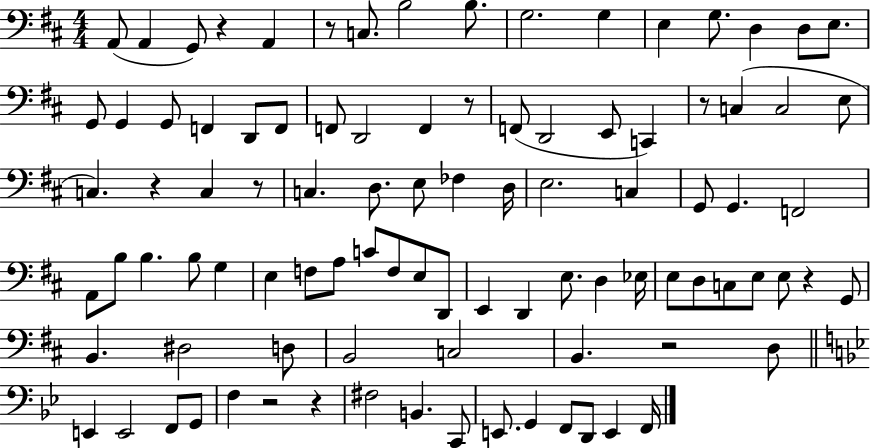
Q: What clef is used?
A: bass